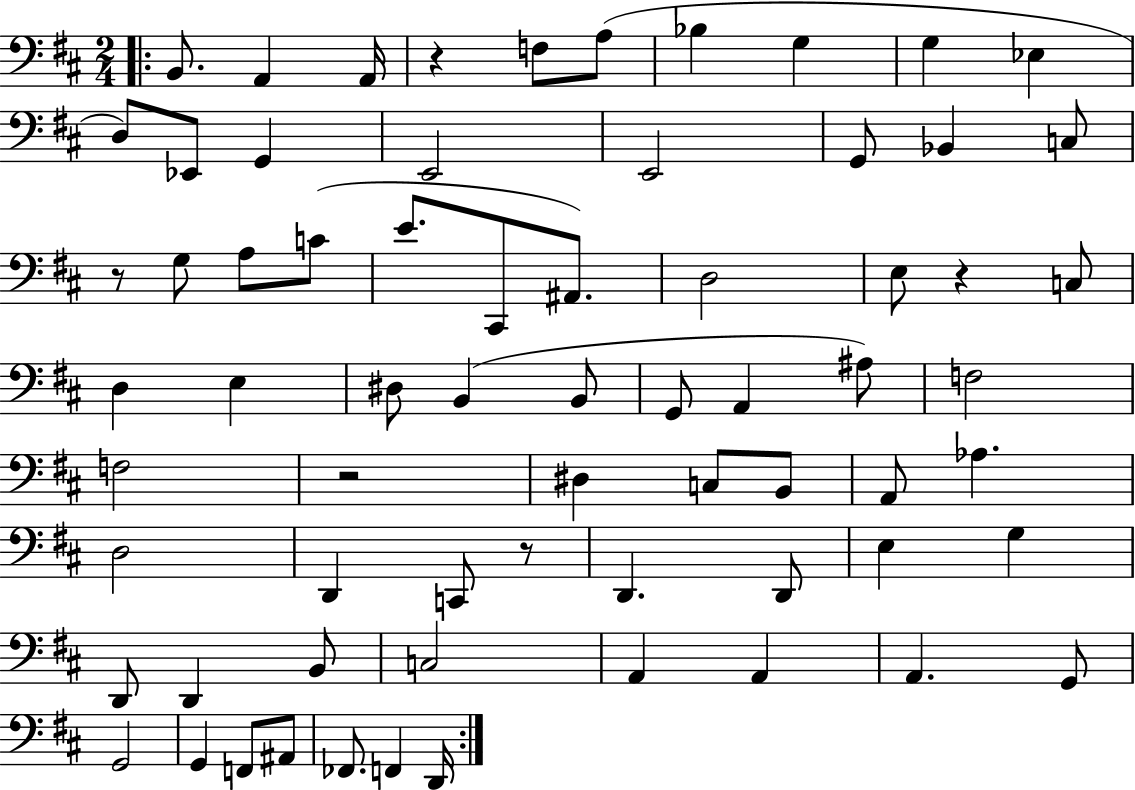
B2/e. A2/q A2/s R/q F3/e A3/e Bb3/q G3/q G3/q Eb3/q D3/e Eb2/e G2/q E2/h E2/h G2/e Bb2/q C3/e R/e G3/e A3/e C4/e E4/e. C#2/e A#2/e. D3/h E3/e R/q C3/e D3/q E3/q D#3/e B2/q B2/e G2/e A2/q A#3/e F3/h F3/h R/h D#3/q C3/e B2/e A2/e Ab3/q. D3/h D2/q C2/e R/e D2/q. D2/e E3/q G3/q D2/e D2/q B2/e C3/h A2/q A2/q A2/q. G2/e G2/h G2/q F2/e A#2/e Fb2/e. F2/q D2/s